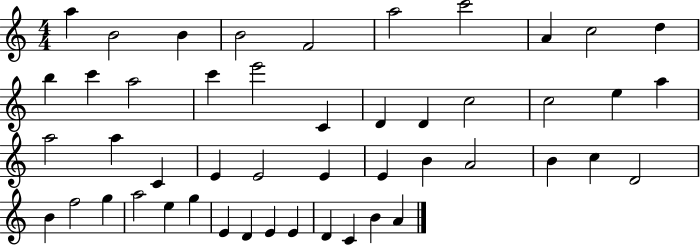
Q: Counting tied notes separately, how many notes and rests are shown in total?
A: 48